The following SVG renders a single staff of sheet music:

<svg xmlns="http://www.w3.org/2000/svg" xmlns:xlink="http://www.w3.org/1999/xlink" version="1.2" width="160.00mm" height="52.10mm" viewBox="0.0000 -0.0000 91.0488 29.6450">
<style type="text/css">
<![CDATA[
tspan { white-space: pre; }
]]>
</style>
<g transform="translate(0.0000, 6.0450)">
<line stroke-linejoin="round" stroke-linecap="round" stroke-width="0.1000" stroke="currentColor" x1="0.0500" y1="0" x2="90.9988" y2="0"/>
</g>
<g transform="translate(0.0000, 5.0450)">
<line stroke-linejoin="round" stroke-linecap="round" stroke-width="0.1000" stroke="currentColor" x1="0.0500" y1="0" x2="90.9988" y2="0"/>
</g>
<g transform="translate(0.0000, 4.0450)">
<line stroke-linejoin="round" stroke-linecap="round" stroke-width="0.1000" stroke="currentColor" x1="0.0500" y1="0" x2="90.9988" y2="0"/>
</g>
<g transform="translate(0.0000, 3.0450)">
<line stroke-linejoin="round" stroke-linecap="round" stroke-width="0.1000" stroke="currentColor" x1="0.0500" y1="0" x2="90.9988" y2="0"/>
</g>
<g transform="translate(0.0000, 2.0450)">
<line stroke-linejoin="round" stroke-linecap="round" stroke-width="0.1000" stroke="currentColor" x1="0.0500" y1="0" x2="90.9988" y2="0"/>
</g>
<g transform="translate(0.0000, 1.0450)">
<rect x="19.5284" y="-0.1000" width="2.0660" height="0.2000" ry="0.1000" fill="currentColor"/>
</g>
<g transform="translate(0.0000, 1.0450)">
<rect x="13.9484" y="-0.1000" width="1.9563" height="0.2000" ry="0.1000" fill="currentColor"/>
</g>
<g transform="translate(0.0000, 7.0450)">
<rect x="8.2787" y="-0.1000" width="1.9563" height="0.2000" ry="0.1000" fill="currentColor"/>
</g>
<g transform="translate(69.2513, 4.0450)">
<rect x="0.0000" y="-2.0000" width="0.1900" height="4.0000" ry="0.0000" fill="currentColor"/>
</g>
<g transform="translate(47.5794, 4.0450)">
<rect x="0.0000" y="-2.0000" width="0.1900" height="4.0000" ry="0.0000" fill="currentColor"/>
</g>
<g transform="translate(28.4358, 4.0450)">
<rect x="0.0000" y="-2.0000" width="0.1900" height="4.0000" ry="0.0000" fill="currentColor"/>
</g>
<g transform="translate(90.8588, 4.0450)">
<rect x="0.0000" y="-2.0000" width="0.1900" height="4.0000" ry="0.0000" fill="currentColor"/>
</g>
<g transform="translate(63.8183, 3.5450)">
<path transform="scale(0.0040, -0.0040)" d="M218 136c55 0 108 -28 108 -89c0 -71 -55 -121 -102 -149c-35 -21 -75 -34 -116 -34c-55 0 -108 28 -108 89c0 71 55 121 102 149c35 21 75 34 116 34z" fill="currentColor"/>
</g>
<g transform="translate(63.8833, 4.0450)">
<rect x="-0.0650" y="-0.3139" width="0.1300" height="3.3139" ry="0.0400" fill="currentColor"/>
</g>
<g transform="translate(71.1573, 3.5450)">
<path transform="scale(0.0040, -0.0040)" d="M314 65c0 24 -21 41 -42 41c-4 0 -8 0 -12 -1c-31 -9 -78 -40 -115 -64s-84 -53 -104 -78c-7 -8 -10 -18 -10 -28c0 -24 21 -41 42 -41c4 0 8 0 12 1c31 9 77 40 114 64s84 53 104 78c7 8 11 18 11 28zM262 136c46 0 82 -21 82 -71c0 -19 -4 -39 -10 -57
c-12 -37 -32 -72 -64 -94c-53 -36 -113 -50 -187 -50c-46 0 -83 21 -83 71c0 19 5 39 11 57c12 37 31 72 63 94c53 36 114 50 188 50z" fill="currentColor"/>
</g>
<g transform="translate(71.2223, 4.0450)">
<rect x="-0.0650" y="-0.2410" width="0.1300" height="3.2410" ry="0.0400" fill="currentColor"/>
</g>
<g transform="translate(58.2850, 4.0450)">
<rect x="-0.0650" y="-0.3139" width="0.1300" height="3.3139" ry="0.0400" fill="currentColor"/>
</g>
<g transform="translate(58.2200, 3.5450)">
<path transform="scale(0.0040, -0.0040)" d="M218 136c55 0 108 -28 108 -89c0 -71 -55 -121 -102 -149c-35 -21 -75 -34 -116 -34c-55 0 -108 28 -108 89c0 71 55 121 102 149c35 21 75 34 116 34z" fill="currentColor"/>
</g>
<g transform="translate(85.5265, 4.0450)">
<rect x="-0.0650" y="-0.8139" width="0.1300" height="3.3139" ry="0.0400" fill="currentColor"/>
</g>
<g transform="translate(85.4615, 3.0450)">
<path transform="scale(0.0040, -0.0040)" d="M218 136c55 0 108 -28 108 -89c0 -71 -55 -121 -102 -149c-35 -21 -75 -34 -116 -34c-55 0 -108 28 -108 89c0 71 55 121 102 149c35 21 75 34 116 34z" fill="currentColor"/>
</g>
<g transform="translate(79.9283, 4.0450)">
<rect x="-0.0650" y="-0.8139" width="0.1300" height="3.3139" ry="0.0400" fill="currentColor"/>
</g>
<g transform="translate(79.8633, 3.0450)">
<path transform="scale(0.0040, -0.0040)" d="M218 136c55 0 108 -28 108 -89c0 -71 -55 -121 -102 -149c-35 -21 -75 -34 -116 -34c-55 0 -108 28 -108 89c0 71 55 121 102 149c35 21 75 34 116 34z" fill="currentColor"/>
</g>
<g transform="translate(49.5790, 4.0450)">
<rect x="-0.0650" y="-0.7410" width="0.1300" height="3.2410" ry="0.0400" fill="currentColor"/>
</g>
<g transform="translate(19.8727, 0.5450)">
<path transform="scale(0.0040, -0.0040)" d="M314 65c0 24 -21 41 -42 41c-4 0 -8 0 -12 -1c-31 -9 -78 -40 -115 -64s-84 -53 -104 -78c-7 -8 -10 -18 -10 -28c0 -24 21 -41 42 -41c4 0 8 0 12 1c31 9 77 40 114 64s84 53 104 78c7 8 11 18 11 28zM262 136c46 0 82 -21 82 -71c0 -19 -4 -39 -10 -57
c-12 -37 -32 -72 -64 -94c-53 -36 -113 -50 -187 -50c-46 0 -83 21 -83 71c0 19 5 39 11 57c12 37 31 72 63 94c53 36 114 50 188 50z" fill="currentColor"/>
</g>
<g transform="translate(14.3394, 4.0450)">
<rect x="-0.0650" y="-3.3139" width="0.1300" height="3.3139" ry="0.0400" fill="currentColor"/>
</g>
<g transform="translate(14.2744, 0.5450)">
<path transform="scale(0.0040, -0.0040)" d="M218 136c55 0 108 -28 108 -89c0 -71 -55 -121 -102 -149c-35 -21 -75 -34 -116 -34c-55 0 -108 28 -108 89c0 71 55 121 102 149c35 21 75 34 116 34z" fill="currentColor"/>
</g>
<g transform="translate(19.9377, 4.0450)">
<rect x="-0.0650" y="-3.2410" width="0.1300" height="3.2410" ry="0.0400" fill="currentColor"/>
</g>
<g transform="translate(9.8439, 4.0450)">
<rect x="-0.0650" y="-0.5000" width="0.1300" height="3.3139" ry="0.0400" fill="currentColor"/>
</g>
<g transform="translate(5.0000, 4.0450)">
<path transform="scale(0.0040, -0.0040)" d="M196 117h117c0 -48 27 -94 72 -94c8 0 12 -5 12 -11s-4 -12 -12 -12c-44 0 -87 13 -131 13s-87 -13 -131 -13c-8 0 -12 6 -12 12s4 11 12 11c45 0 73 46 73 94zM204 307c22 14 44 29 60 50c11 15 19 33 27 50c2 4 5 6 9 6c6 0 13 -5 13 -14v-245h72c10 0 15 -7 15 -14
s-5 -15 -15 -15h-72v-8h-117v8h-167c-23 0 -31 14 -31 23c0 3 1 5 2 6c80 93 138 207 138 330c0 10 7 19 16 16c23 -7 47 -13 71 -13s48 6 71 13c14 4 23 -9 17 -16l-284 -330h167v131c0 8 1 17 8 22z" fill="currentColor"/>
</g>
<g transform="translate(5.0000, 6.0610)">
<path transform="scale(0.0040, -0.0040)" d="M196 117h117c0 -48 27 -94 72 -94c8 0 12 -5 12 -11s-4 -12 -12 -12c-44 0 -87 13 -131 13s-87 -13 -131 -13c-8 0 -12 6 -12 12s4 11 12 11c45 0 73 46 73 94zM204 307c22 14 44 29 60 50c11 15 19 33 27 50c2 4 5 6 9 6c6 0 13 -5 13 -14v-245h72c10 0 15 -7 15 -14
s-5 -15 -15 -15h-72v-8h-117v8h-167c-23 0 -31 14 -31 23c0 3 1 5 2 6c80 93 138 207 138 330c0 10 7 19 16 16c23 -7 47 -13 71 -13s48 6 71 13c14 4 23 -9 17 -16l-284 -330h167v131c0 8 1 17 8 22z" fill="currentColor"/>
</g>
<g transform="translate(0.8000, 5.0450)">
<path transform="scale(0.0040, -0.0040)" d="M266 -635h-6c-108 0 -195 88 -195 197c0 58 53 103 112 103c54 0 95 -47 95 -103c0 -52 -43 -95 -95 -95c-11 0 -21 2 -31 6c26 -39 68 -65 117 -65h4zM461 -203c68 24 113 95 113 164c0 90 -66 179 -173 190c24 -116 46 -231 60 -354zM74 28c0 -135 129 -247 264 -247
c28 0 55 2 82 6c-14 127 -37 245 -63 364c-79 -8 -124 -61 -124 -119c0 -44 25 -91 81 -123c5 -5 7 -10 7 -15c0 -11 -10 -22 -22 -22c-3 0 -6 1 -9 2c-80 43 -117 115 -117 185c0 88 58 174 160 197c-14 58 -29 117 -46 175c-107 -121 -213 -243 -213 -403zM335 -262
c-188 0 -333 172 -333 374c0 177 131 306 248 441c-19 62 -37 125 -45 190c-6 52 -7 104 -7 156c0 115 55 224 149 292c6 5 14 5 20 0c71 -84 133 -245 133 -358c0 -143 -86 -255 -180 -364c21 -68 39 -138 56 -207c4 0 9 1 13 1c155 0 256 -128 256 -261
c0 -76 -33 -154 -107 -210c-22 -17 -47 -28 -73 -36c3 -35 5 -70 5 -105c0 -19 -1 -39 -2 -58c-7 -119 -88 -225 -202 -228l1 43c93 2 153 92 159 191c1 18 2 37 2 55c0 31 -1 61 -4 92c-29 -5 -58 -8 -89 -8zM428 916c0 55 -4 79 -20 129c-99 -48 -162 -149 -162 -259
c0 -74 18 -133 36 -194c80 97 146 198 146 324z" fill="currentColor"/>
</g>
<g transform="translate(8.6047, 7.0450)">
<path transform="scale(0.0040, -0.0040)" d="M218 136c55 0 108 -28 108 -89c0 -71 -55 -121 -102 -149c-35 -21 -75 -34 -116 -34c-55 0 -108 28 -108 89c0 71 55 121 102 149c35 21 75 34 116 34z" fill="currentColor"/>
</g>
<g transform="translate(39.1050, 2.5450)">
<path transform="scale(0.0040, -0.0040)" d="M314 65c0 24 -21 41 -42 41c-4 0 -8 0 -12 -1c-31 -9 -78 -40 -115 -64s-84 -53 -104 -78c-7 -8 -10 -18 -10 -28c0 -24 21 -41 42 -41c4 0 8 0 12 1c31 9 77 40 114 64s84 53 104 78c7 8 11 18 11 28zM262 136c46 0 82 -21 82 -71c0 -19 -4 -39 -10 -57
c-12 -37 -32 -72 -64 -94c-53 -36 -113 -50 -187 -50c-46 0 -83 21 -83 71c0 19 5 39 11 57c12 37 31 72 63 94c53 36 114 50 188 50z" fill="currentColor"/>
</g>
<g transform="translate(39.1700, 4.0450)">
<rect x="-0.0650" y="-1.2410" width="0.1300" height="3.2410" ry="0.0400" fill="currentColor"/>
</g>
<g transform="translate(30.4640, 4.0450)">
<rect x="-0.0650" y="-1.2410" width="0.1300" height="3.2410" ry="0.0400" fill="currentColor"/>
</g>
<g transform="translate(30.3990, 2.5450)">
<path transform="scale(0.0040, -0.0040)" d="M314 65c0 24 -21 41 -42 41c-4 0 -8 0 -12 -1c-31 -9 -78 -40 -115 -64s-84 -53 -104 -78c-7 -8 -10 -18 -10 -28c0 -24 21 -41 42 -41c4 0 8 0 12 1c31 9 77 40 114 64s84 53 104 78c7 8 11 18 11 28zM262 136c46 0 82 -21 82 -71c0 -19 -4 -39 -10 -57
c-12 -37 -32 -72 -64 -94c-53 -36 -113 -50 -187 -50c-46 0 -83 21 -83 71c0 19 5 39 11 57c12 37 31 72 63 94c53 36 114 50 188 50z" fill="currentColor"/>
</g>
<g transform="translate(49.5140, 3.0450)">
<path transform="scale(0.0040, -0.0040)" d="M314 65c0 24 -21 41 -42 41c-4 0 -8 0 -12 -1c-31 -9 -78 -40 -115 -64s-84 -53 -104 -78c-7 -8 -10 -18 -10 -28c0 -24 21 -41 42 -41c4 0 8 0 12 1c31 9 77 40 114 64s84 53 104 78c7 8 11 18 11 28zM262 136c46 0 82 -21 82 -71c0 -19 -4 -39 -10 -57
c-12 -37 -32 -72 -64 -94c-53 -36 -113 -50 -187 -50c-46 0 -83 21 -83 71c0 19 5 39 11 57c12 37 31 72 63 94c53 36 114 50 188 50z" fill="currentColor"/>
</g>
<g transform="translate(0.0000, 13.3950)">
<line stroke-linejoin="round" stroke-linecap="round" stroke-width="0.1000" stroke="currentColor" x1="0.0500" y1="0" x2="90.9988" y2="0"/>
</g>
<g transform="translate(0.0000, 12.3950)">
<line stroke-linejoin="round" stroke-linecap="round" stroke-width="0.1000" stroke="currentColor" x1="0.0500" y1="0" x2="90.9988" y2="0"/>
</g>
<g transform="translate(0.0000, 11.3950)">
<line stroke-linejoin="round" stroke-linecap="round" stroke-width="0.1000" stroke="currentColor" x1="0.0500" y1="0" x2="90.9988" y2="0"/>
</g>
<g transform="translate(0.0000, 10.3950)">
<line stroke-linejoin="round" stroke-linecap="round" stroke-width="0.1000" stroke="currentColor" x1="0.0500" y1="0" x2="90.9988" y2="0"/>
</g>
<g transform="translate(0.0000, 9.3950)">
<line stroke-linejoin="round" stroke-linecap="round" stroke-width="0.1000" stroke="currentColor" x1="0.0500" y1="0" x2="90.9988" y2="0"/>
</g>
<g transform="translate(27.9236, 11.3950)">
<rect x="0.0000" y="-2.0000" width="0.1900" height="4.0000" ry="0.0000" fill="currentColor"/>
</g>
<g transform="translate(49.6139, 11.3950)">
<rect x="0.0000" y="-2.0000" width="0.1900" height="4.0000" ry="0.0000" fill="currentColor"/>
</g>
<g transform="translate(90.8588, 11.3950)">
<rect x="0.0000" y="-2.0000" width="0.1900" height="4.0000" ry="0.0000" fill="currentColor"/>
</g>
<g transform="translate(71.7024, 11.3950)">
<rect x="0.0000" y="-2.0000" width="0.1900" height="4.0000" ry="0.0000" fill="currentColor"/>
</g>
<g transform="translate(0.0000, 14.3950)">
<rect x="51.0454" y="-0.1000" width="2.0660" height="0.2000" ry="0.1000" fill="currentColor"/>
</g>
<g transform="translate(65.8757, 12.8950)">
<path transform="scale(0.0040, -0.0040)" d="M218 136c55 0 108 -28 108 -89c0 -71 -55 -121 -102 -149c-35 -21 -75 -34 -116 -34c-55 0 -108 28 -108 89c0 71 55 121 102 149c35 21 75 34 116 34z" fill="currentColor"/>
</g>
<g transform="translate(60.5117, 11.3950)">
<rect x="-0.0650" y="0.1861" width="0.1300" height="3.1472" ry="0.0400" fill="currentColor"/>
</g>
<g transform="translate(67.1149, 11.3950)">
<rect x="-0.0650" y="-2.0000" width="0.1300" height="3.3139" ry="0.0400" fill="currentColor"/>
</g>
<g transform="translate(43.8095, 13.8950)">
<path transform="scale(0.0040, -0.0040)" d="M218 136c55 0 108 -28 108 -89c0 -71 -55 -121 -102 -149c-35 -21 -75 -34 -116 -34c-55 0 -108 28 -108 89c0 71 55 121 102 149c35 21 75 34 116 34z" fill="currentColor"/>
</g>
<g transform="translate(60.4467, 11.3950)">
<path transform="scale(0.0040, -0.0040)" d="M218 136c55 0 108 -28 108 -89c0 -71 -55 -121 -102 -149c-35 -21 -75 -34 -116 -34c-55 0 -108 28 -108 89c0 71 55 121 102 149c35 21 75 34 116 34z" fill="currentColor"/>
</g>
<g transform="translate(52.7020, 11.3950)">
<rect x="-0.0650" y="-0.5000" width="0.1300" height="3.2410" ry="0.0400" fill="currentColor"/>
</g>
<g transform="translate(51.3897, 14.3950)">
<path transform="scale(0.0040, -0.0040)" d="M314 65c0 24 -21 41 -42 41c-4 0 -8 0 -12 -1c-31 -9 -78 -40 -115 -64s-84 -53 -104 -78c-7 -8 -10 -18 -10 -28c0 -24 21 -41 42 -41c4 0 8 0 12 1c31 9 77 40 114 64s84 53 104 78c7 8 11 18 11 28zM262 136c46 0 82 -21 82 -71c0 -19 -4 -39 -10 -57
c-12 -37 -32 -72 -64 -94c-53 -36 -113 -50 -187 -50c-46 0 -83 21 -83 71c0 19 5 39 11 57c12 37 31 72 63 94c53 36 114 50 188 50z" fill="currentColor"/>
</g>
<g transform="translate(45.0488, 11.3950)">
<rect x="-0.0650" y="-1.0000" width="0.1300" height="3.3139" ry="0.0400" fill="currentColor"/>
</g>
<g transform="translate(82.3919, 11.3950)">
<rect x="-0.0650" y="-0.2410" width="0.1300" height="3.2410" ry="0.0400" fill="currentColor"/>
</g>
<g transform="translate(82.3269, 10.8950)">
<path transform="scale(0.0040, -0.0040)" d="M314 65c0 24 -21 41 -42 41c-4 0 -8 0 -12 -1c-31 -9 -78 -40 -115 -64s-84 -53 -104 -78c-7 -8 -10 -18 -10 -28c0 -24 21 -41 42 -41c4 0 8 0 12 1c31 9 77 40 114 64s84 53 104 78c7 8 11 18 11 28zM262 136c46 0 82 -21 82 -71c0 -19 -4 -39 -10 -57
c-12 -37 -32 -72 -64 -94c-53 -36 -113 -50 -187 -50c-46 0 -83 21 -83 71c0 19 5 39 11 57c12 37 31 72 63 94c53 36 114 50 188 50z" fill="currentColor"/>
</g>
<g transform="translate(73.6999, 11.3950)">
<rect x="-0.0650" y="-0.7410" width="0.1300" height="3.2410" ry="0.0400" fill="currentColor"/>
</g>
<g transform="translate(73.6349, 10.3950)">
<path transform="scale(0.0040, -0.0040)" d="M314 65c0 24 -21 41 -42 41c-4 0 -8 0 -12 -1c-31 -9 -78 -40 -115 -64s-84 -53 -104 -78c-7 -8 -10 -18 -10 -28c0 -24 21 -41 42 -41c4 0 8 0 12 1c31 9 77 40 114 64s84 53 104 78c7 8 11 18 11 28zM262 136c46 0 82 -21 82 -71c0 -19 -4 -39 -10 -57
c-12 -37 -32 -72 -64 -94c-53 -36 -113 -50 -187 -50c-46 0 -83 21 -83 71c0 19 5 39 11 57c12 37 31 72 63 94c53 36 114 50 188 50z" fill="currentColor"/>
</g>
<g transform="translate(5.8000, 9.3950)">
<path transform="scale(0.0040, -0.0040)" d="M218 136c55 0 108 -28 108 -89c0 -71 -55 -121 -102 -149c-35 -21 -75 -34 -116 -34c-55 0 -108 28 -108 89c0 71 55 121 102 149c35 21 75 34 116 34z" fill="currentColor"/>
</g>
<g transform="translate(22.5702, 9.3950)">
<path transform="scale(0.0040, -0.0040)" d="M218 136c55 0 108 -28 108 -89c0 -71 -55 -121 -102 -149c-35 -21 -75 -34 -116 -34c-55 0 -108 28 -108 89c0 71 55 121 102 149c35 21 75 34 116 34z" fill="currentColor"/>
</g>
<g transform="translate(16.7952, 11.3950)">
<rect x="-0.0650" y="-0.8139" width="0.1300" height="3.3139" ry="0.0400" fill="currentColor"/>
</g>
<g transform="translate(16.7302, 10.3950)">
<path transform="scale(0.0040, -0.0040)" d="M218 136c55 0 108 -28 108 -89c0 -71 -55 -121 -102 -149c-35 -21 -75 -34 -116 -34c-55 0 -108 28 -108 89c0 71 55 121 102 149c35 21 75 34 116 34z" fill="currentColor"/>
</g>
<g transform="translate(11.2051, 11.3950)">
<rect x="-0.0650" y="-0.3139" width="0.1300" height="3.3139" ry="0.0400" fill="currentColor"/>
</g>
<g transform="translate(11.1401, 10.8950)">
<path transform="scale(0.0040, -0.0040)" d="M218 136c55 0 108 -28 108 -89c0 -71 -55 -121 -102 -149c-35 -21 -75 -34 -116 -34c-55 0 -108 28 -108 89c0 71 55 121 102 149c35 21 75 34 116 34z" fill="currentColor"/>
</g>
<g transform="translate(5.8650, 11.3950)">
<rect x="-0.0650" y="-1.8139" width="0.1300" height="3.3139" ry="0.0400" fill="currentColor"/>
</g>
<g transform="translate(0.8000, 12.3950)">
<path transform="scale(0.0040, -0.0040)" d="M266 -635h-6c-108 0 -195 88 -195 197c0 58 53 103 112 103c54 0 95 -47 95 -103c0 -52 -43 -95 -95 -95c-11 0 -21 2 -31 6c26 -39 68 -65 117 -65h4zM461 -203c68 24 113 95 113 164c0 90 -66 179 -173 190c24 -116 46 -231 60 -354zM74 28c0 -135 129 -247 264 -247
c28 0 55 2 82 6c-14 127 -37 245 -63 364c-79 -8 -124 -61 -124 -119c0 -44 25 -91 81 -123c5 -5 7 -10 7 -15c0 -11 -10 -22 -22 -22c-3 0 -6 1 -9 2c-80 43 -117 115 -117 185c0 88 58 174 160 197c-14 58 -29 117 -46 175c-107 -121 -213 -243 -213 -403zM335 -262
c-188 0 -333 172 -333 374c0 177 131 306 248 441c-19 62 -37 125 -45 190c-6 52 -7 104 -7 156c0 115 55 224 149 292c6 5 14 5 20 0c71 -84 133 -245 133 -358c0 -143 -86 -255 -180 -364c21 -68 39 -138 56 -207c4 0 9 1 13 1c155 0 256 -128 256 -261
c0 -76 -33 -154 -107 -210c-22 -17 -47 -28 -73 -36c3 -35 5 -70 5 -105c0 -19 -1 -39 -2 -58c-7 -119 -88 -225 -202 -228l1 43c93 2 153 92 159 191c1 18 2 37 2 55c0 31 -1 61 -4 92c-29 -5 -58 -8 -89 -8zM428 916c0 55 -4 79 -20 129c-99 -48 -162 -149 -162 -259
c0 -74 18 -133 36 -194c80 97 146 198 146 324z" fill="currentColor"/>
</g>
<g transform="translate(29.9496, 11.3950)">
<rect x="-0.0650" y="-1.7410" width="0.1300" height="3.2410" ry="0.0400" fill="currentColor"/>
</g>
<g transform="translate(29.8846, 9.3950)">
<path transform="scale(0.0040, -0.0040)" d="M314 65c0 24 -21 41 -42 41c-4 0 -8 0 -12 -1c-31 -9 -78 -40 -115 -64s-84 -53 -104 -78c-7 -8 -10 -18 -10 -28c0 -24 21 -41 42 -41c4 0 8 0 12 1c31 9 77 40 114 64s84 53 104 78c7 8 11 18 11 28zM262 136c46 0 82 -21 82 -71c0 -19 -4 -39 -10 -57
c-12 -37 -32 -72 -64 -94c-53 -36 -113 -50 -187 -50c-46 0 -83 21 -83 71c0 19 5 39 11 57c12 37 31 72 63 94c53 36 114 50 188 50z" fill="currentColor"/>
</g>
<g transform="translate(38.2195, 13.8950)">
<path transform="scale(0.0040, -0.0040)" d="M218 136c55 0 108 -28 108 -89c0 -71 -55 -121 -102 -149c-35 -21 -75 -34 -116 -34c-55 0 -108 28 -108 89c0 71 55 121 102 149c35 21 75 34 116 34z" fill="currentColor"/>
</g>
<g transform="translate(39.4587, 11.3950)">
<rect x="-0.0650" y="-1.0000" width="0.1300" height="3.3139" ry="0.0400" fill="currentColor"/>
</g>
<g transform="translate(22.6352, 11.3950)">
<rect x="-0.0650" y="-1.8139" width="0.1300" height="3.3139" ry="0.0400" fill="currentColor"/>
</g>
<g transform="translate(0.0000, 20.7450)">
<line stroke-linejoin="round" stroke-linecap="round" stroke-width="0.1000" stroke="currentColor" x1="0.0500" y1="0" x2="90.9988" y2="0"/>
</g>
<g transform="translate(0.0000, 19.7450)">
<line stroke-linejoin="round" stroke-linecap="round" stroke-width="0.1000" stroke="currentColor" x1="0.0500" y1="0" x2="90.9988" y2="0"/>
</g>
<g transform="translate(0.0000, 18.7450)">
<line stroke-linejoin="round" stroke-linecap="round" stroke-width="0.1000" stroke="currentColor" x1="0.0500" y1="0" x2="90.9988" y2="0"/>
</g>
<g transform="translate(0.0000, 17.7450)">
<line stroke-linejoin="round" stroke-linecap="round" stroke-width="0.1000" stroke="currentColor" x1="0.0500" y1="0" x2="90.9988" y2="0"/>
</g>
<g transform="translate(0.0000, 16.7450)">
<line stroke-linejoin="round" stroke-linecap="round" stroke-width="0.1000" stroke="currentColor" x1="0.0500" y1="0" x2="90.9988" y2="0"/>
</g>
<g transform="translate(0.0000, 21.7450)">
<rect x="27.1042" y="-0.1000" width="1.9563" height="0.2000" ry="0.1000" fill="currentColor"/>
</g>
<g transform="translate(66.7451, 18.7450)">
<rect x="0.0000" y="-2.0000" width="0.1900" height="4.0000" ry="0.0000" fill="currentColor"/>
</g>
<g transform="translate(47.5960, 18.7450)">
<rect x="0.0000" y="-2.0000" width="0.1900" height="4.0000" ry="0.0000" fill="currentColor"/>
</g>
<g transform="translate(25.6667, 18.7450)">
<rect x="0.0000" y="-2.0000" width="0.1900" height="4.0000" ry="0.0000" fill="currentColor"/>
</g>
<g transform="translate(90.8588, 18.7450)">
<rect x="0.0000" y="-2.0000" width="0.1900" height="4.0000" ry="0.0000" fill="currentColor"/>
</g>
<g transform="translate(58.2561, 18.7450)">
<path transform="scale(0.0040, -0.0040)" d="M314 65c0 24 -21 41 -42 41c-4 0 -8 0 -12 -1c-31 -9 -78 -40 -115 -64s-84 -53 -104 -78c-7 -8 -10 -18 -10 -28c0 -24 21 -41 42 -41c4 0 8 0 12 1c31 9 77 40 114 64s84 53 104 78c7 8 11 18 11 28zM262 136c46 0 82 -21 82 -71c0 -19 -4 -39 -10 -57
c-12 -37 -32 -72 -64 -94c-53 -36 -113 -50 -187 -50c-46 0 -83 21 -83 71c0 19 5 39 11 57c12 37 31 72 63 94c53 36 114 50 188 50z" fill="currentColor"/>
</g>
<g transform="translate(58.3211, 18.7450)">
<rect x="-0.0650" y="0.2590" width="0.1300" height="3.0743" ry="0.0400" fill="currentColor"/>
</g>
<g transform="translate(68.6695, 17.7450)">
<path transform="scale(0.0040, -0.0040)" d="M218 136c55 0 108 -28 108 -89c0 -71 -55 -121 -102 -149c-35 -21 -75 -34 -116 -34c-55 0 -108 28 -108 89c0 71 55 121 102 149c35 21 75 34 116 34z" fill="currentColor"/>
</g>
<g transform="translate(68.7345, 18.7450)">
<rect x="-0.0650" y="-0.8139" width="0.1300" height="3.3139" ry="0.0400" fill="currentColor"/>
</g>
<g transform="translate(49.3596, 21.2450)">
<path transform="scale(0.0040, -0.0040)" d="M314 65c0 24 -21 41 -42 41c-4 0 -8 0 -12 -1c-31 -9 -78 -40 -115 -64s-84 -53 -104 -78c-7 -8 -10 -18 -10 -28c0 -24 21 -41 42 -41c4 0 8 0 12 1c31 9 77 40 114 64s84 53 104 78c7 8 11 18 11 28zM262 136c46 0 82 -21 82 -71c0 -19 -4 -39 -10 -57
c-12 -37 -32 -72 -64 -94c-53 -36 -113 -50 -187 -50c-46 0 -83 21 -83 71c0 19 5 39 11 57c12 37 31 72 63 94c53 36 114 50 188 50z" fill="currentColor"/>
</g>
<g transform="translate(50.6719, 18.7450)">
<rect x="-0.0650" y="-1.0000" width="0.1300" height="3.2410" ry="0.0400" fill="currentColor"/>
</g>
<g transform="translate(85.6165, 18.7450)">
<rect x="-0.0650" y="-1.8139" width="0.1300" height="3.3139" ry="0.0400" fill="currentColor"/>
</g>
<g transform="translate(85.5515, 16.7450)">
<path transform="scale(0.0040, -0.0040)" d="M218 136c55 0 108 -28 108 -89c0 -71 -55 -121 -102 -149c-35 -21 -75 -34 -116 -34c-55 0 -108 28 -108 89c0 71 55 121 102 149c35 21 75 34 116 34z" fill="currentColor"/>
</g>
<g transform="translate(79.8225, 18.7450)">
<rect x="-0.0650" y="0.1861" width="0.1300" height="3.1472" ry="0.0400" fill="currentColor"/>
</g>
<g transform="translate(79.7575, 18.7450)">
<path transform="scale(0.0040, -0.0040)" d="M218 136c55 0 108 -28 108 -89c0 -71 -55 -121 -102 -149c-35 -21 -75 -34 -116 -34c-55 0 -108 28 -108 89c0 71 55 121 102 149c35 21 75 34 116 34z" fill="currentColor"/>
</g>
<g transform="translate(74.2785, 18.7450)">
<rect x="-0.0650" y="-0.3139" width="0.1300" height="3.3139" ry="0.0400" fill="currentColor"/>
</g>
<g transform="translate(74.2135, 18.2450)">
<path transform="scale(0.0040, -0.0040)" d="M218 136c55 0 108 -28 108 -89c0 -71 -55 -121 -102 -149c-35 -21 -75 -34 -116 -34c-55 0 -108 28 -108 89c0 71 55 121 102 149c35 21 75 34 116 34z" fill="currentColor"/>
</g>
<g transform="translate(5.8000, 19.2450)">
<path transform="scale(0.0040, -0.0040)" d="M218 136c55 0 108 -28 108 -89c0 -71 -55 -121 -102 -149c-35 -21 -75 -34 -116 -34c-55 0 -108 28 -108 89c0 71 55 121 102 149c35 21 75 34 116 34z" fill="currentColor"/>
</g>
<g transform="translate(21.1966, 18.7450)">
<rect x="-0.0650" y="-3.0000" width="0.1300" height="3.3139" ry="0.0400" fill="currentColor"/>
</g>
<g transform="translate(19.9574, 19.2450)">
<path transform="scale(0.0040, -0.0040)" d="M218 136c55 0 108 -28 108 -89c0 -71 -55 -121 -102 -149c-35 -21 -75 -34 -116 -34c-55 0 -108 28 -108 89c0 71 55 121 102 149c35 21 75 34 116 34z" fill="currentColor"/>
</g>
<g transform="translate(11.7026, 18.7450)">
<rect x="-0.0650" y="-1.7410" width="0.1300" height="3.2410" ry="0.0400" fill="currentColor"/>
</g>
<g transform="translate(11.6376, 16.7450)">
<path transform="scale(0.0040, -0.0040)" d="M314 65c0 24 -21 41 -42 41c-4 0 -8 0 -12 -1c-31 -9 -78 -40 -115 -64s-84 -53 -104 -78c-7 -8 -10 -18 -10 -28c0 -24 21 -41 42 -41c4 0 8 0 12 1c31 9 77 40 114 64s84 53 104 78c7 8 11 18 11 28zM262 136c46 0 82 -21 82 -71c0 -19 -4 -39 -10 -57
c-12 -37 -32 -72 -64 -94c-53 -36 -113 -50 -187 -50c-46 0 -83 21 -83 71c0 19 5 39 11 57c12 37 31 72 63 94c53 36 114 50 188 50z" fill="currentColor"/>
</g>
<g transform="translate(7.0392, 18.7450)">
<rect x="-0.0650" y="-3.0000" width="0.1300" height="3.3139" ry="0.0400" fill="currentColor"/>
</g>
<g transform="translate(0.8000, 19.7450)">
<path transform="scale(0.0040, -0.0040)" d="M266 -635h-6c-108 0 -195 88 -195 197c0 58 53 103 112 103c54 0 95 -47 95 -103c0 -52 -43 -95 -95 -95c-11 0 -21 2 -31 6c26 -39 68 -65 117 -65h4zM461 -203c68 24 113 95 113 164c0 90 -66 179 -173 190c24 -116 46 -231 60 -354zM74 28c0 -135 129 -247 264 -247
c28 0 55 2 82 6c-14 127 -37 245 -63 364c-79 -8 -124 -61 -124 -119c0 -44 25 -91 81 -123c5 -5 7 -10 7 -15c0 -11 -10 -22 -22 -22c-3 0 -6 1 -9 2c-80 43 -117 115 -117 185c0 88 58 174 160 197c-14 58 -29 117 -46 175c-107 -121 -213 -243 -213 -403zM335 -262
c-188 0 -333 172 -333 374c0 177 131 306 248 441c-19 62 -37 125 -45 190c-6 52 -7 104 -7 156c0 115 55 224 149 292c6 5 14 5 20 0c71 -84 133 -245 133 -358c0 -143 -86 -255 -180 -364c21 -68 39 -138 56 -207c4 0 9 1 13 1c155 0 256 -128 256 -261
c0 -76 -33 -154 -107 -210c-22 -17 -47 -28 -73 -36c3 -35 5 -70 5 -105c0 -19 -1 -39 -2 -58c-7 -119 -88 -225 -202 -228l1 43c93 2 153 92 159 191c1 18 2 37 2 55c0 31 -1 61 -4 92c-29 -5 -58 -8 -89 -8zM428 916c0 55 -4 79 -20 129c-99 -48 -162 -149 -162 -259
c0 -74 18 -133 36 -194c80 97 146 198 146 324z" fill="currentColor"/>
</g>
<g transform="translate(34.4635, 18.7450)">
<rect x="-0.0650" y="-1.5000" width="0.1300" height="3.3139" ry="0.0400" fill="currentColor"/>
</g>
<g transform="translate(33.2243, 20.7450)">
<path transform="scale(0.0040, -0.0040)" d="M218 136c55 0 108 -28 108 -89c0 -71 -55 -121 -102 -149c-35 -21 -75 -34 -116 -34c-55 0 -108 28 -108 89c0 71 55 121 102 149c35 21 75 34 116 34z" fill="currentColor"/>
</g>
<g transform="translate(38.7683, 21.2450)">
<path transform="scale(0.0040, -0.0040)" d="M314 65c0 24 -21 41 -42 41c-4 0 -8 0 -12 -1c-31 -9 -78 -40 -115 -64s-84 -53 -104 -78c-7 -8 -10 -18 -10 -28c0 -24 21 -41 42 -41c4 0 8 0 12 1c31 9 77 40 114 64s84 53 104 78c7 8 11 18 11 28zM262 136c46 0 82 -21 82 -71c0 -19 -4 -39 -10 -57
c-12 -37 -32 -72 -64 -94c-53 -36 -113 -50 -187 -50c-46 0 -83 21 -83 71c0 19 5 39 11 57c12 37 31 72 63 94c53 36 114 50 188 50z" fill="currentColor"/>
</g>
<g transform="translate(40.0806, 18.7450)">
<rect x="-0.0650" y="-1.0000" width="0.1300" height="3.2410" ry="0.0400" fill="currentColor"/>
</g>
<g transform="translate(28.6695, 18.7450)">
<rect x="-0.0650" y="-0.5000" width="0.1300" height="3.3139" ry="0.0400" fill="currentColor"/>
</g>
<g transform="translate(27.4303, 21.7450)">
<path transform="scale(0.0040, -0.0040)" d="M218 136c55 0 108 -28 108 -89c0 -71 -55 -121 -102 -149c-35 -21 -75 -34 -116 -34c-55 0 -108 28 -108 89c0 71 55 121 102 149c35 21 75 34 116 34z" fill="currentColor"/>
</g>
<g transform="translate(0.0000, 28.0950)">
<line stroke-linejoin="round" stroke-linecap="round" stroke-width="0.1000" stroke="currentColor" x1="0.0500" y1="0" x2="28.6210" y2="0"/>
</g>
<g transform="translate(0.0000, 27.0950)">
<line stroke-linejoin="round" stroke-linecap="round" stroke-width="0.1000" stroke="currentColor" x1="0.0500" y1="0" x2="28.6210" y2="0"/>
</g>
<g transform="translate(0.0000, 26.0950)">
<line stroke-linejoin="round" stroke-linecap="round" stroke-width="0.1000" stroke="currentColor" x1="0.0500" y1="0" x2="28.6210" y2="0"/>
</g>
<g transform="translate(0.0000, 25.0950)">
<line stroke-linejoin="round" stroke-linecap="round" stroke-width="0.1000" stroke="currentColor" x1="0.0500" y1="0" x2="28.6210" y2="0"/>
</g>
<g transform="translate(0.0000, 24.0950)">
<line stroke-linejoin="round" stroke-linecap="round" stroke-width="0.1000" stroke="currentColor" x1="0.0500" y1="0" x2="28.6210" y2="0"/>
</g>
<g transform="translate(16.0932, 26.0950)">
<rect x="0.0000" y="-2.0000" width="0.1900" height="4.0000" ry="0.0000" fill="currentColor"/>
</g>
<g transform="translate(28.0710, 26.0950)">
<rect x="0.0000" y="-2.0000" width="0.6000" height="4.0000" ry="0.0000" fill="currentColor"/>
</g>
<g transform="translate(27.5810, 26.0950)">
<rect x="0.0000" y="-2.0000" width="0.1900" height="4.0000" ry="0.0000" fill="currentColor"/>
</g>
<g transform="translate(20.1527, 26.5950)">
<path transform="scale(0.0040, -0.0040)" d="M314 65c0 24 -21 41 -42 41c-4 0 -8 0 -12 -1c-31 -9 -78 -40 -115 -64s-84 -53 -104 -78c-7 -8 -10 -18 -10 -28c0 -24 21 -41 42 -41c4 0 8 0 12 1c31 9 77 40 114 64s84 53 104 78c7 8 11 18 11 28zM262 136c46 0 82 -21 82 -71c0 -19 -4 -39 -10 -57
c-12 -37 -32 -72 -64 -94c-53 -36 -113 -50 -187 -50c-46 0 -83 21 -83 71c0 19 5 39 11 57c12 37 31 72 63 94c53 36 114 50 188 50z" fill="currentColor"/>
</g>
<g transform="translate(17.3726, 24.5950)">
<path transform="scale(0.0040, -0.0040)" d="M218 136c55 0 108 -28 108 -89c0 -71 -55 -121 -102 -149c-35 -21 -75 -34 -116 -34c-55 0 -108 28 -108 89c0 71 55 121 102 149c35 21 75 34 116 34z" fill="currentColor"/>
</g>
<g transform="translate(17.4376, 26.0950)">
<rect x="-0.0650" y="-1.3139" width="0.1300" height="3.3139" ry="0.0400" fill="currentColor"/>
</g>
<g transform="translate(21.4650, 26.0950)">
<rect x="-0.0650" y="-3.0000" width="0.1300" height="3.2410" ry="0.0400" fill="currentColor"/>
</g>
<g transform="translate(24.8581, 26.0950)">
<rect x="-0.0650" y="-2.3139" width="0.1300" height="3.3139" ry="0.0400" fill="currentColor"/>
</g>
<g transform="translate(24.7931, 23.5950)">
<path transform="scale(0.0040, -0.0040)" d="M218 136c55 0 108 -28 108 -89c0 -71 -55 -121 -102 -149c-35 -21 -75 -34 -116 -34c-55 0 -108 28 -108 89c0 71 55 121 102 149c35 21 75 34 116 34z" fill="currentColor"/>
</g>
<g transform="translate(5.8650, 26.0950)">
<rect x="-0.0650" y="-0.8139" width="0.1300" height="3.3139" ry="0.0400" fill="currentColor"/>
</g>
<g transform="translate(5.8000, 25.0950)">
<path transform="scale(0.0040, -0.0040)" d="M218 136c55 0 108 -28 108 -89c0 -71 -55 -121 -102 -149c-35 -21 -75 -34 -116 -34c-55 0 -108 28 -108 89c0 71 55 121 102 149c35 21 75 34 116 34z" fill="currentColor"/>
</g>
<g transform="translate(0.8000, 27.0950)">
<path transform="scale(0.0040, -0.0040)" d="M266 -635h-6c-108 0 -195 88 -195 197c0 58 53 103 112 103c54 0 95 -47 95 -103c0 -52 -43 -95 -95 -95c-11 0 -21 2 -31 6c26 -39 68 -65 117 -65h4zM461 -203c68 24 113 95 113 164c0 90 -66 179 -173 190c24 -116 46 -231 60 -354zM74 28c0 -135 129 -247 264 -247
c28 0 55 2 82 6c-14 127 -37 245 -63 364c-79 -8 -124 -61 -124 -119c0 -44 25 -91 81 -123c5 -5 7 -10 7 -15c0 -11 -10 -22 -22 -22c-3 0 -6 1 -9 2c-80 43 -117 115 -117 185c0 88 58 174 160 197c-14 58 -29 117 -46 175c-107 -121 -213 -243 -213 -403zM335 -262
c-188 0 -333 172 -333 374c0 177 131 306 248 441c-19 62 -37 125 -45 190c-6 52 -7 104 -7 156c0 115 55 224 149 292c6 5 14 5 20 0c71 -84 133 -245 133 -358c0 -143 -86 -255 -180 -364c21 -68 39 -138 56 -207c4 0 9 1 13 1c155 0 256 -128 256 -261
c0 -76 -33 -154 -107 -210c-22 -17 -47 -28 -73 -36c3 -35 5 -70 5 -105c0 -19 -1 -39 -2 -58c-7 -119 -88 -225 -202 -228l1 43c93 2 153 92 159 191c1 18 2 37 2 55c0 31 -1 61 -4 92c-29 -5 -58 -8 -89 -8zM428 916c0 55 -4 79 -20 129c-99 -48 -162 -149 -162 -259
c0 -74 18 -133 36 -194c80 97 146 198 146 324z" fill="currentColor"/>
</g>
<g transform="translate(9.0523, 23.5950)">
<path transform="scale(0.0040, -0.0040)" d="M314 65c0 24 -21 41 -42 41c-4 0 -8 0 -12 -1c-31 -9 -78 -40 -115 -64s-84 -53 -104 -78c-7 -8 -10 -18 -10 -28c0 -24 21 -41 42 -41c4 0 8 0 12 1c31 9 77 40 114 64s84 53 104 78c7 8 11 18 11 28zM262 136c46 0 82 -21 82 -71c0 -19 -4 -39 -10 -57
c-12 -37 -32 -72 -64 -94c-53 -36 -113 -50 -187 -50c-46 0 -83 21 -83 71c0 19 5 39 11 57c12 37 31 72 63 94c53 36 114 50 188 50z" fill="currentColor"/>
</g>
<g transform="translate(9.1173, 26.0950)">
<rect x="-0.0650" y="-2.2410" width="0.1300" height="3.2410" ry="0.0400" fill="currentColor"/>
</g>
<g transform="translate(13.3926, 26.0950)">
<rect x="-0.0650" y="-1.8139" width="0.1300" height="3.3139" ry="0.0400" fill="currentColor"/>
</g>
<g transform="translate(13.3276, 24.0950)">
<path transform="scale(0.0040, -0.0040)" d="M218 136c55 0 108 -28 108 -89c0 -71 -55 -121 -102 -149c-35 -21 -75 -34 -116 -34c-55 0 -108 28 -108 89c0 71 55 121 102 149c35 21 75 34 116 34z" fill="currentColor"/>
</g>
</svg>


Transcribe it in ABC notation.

X:1
T:
M:4/4
L:1/8
K:C
C2 b2 b4 | e4 e4 | d4 c2 c2 | c4 d2 d2 |
f2 c2 d2 f2 | f4 D2 D2 | C4 B2 F2 | d4 c4 |
A2 f4 A2 | C2 E2 D4 | D4 B4 | d2 c2 B2 f2 |
d2 g4 f2 | e2 A4 g2 |]